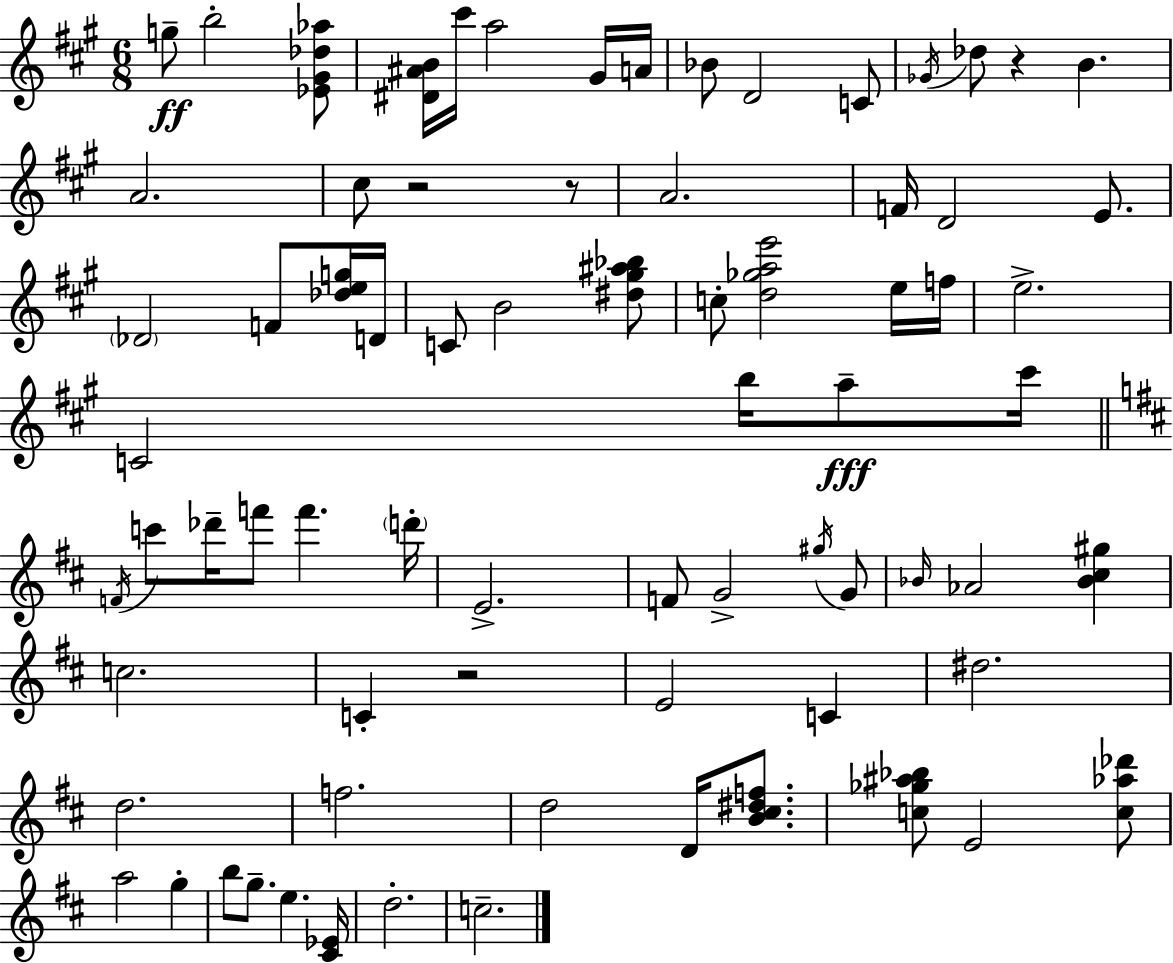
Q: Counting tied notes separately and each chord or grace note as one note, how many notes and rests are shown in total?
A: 75